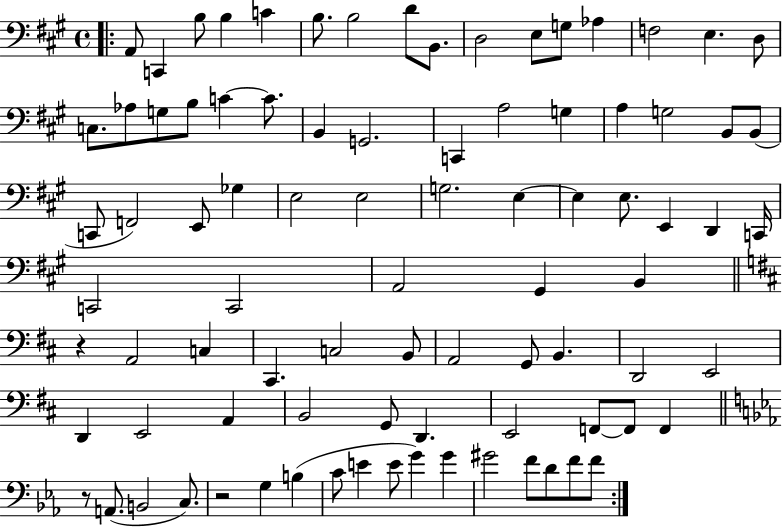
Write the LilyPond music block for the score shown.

{
  \clef bass
  \time 4/4
  \defaultTimeSignature
  \key a \major
  \repeat volta 2 { \bar ".|:" a,8 c,4 b8 b4 c'4 | b8. b2 d'8 b,8. | d2 e8 g8 aes4 | f2 e4. d8 | \break c8. aes8 g8 b8 c'4~ c'8. | b,4 g,2. | c,4 a2 g4 | a4 g2 b,8 b,8( | \break c,8 f,2) e,8 ges4 | e2 e2 | g2. e4~ | e4 e8. e,4 d,4 c,16 | \break c,2 c,2 | a,2 gis,4 b,4 | \bar "||" \break \key d \major r4 a,2 c4 | cis,4. c2 b,8 | a,2 g,8 b,4. | d,2 e,2 | \break d,4 e,2 a,4 | b,2 g,8 d,4. | e,2 f,8~ f,8 f,4 | \bar "||" \break \key c \minor r8 a,8.( b,2 c8.) | r2 g4 b4( | c'8 e'4 e'8 g'4) g'4 | gis'2 f'8 d'8 f'8 f'8 | \break }
}